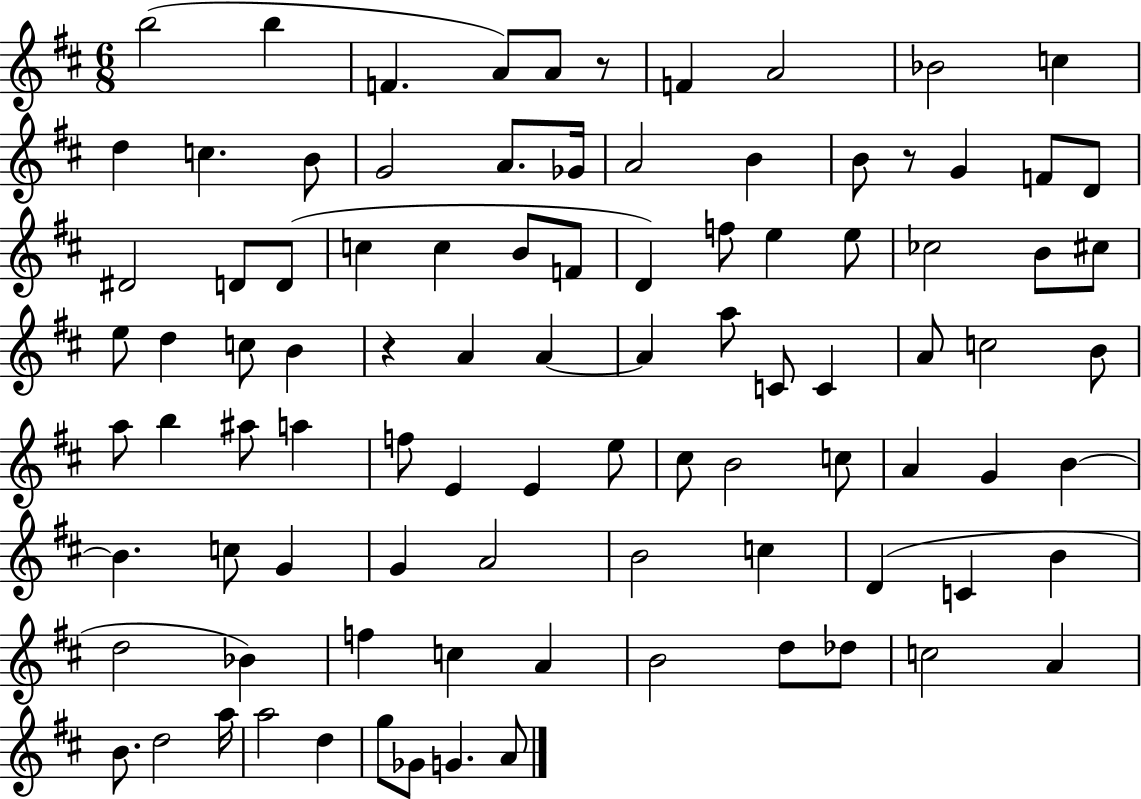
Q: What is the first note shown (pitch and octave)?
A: B5